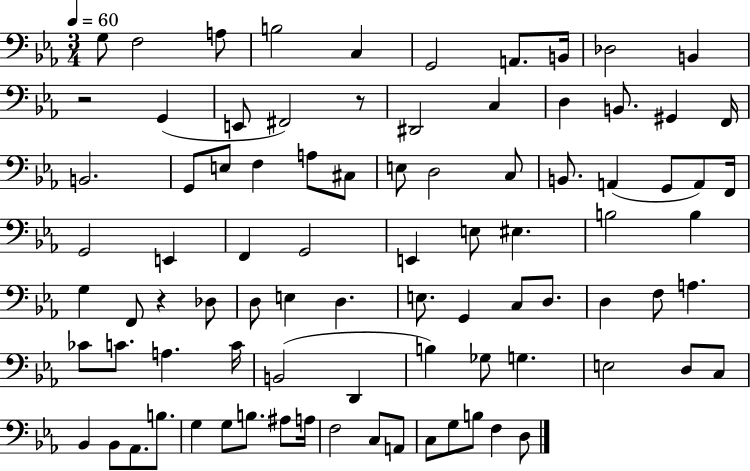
X:1
T:
M:3/4
L:1/8
Q:1/4=60
K:Eb clef=bass
G, F,4 =A, | =B,4 C,2 | G,,4 =A,,3/2 =B,,/2 | _D,4 =B,,2 |
z4 (G,,2 | =E,, ^F,,4) z | ^D,,4 C,2 | D,2 =B,,3/2 ^G,,2 F,,/2 |
=B,,6 | G,, =E, F,2 =A, ^C, | =E, D,4 C, | =B,,3/2 (=A,,2 G,, =A,,) F,,/2 |
G,,4 =E,,2 | F,,2 G,,4 | =E,,2 =E, ^E,3 | =B,4 =B,2 |
G,2 F,, z2 _D, | D, =E,2 D,3 | =E,3/2 G,,2 C, D,3/2 | D,2 F, =A,3 |
_C =C3/2 =A,3 =C/2 | (=B,,4 D,,2 | =B,2) _G, =G,3 | =E,4 D, C, |
B,,2 B,, A,,3/2 =B,3/2 | G,2 G, =B,3/2 ^A, =A,/2 | F,4 C, =A,, | C, G, =B, F,2 D, |]